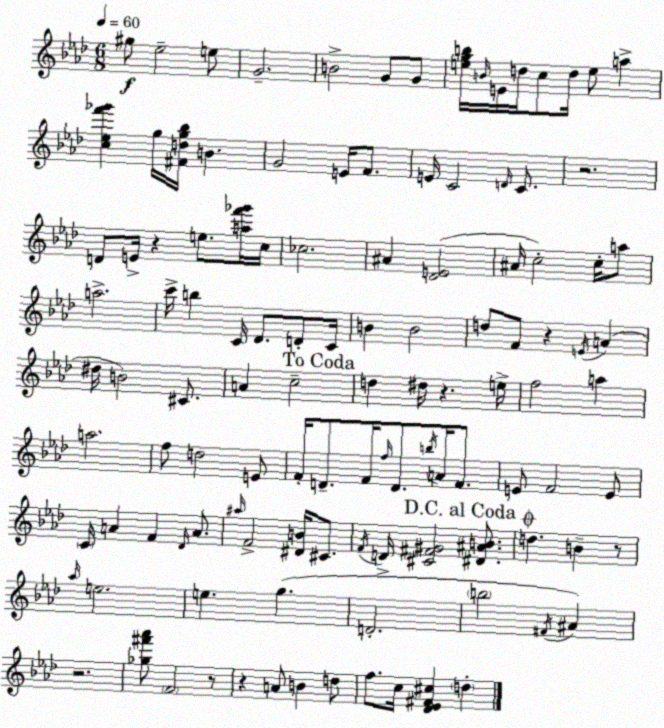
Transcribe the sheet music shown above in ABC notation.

X:1
T:
M:6/8
L:1/8
Q:1/4=60
K:Ab
!f!^g !tenuto!e4 =e | !tenuto!G6 | !accent!=B4 G G | [=eg=b]/2 {=B/2} =E/2 =d/2 c =d/2 =e !accent!=a2 |
[cef'_g']2 =g/2 [^F=d=gb]/2 =B3 | G4 =E/2 F3/2 | =E/2 C4 {=D/2} C3/2 | z6 |
=D !accent!=E/2 z2 =e3/2 [=af'_g']/2 c/2 | _c6 | ^A2 ([D=E]4 | ^A/2 .c4) .c/2 =a |
!accent!=a6 | !accent!c'/2 =b2 C/2 D3/2 .=D C/2 | =B2 =B4 | =d F z2 {/=E/2} (=A2 |
^d/2 =B4) ^C3/2 | =A2 !tenuto!c4 "^To Coda"| =d2 ^d/2 z3 !accent!=e/2 | f4 =a2 |
=a6 | f =d4 =E | .F/2 !tenuto!=D3/2 F/2 {f/2} =D3/2 {/=b/2} =A/2 F3/2 | =E F4 =E |
C/2 =A2 F2 {D/2} =A3/2 | {^a/2} !accent!F4 [^D=B]/2 ^C3/2 | {/F/2} !accent!=D/2 [^C^F^G]4 [^D^A=B]3/2 "^D.C. al Coda"| !coda!=d3 !tenuto!=B2 z |
{a/2} =e6 | =e3 (g3 | .=D6 | =b4 {/^F/2} ^A2) |
z6 | [_g^f'a'] =F4 z | z2 =A =B2 =d | f3/2 c/2 [DE^F^c]2 .=d2 |]